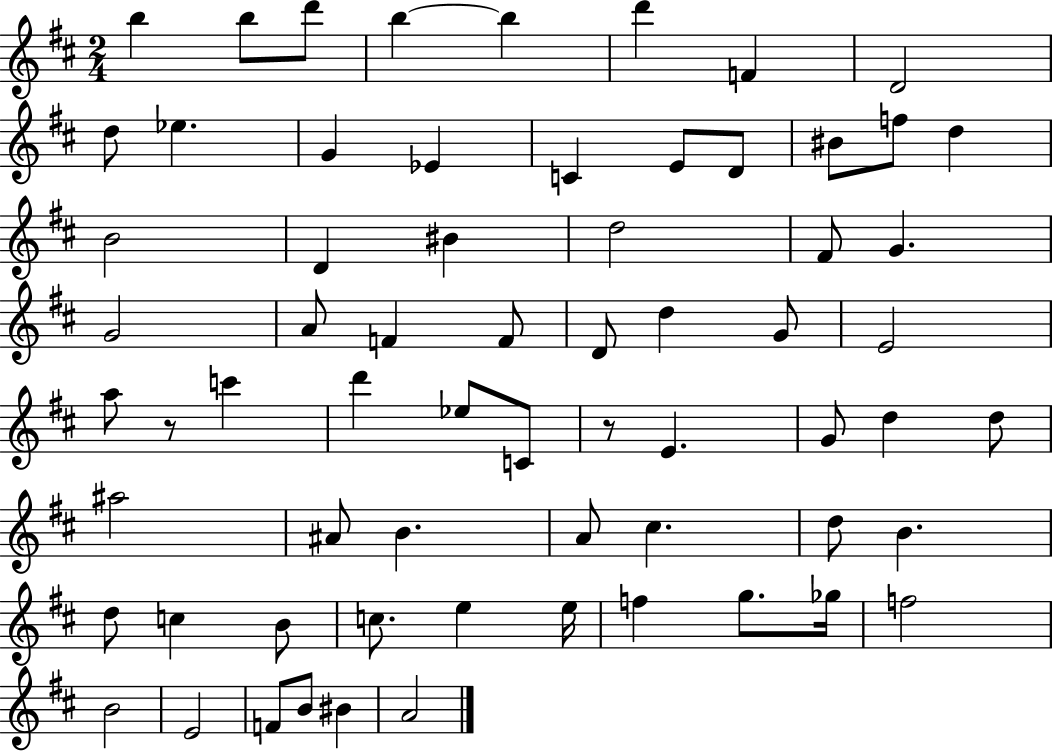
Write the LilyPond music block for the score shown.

{
  \clef treble
  \numericTimeSignature
  \time 2/4
  \key d \major
  b''4 b''8 d'''8 | b''4~ b''4 | d'''4 f'4 | d'2 | \break d''8 ees''4. | g'4 ees'4 | c'4 e'8 d'8 | bis'8 f''8 d''4 | \break b'2 | d'4 bis'4 | d''2 | fis'8 g'4. | \break g'2 | a'8 f'4 f'8 | d'8 d''4 g'8 | e'2 | \break a''8 r8 c'''4 | d'''4 ees''8 c'8 | r8 e'4. | g'8 d''4 d''8 | \break ais''2 | ais'8 b'4. | a'8 cis''4. | d''8 b'4. | \break d''8 c''4 b'8 | c''8. e''4 e''16 | f''4 g''8. ges''16 | f''2 | \break b'2 | e'2 | f'8 b'8 bis'4 | a'2 | \break \bar "|."
}